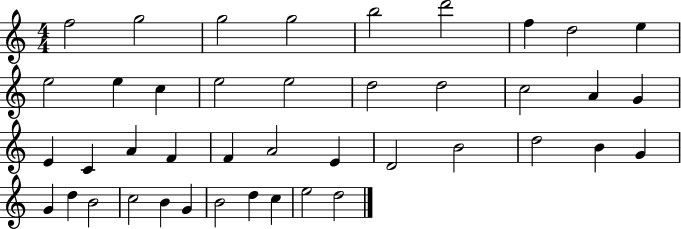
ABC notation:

X:1
T:
M:4/4
L:1/8
K:C
f4 g4 | g4 g4 | b4 d'4 | f2 d4 e2 |
e4 e2 c2 | e4 e4 | d4 d4 | c4 A2 G2 |
E2 C2 A2 F2 | F2 A4 E2 | D4 B4 | d4 B2 G2 |
G2 d2 B4 | c4 B2 G2 | B4 d2 c2 | e4 d4 |]